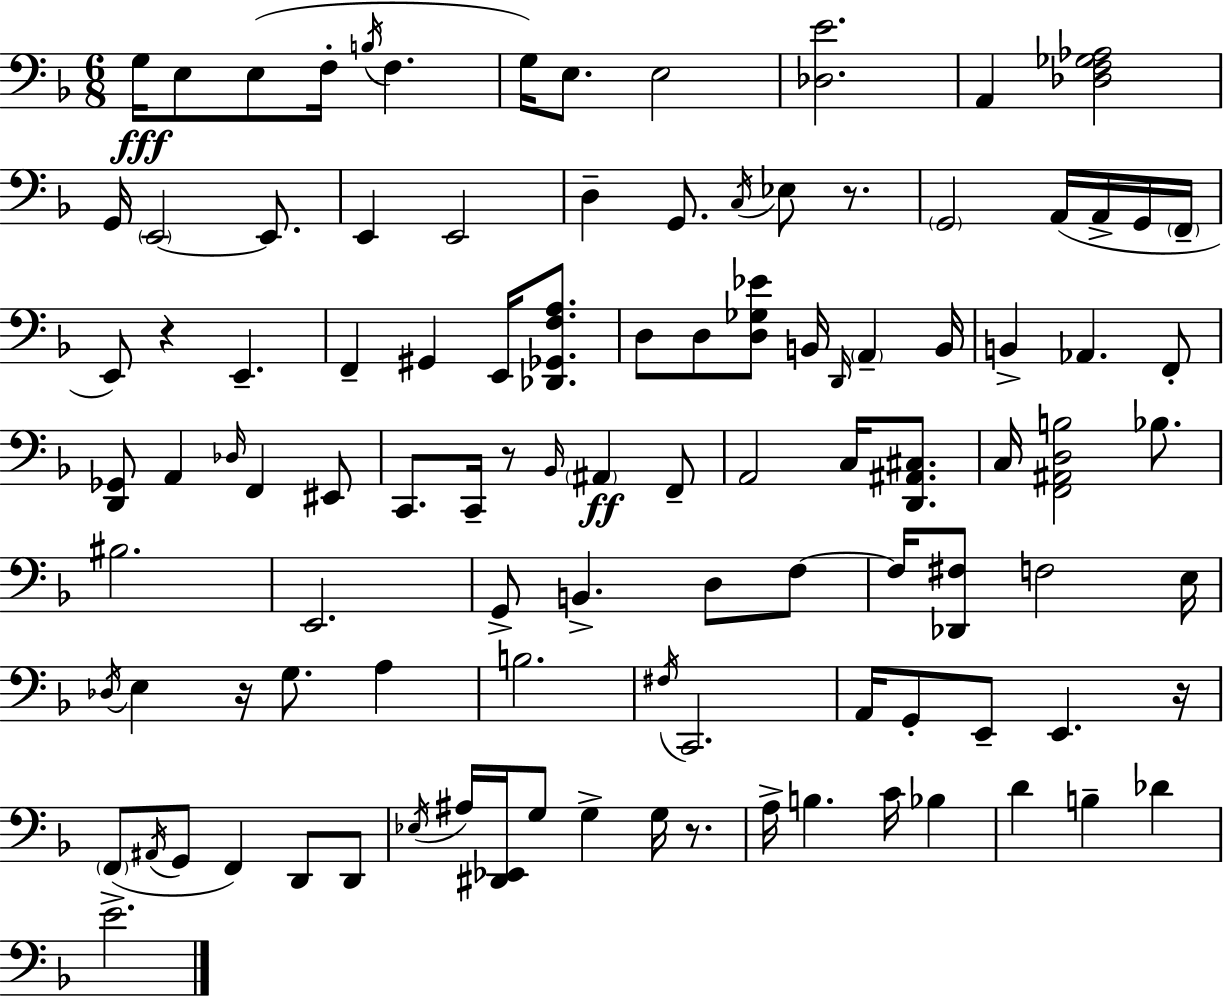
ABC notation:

X:1
T:
M:6/8
L:1/8
K:F clef=bass
!fff!G,/2 E, (E, .F,/2 {/=B,/2} F,3 | G,/2) E,3/2 E,4 | [_D,E]6 | A,,2 [_D,F,_G,_A,]4 |
G,,/2 E,,4- E,,3/2 | E,,2 E,,4 | !tenuto!D,2 G,,3/2 {/C,/2} _E, z3/2 | G,,4 (A,,/2 !accent!A,,/2 G,,/2 !tenuto!F,,/2 |
E,,) z2 !tenuto!E,,3 | !tenuto!F,,2 ^G,,2 E,,/2 [_D,,_G,,F,A,]3/2 | D, D, [D,_G,_E] =B,,/2 {D,,/2} !tenuto!A,,2 =B,,/2 | !accent!=B,,2 _A,,3 .F,, |
[D,,_G,,] A,,2 {_D,/2} F,,2 ^E,, | C,,3/2 !tenuto!C,,/2 z {B,,/2} !ff!^A,,2 !tenuto!F,, | A,,4 C,/2 [D,,^A,,^C,]3/2 | C,/2 [F,,^A,,D,=B,]4 _B,3/2 |
^B,6 | E,,6 | !accent!G,, !accent!=B,,3 D, F,- | F,/2 [_D,,^F,] =F,4 E,/2 |
{/_D,/2} E,2 z/2 G,3/2 A,2 | =B,6 | {/^F,/2} C,,6 | A,,/2 .G,, !tenuto!E,, E,,3 z/2 |
(!accent!F,, {/^A,,/2} G,, F,,2) D,, D,, | {/_E,/2} ^A,/2 [^D,,_E,,]/2 G, !accent!G,2 G,/2 z3/2 | !accent!A,/2 =B,3 C/2 _B,2 | D2 !tenuto!=B,2 _D2 |
E6 |]